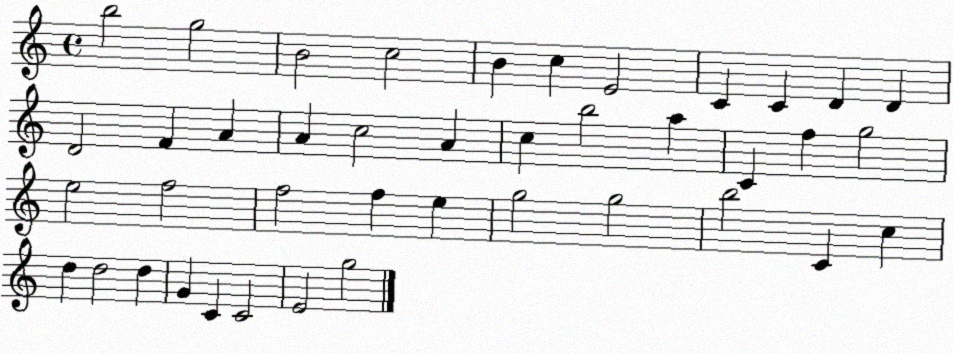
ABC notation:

X:1
T:
M:C
L:1/8
K:C
b4 g4 | B4 c4 | B2 c2 E4 | C2 C2 D2 D2 |
D4 F2 A2 | A2 c4 A2 | c2 b4 a2 | C2 f2 g4 |
e4 f4 | f4 f2 e2 | g4 g4 | b4 C2 c2 |
d2 d4 d2 | G2 C2 C4 | E4 g4 |]